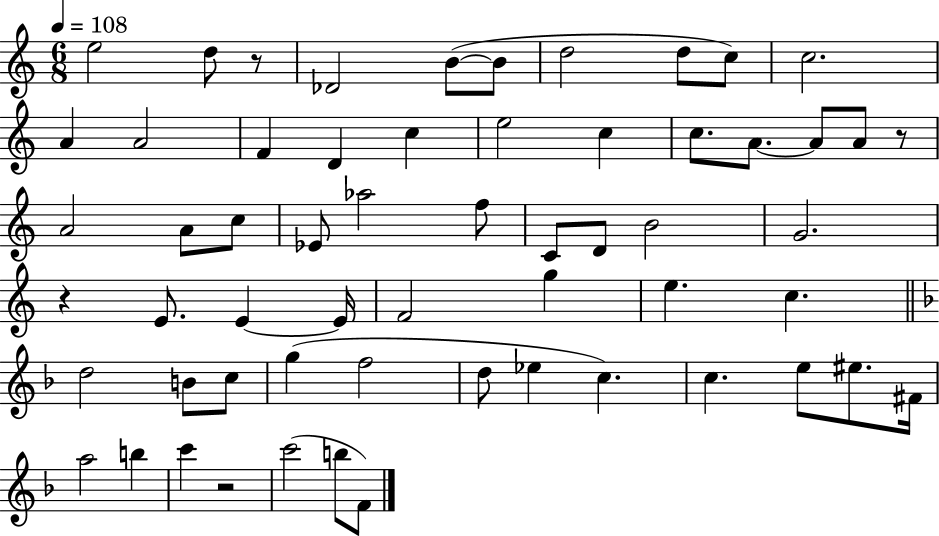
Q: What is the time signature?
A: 6/8